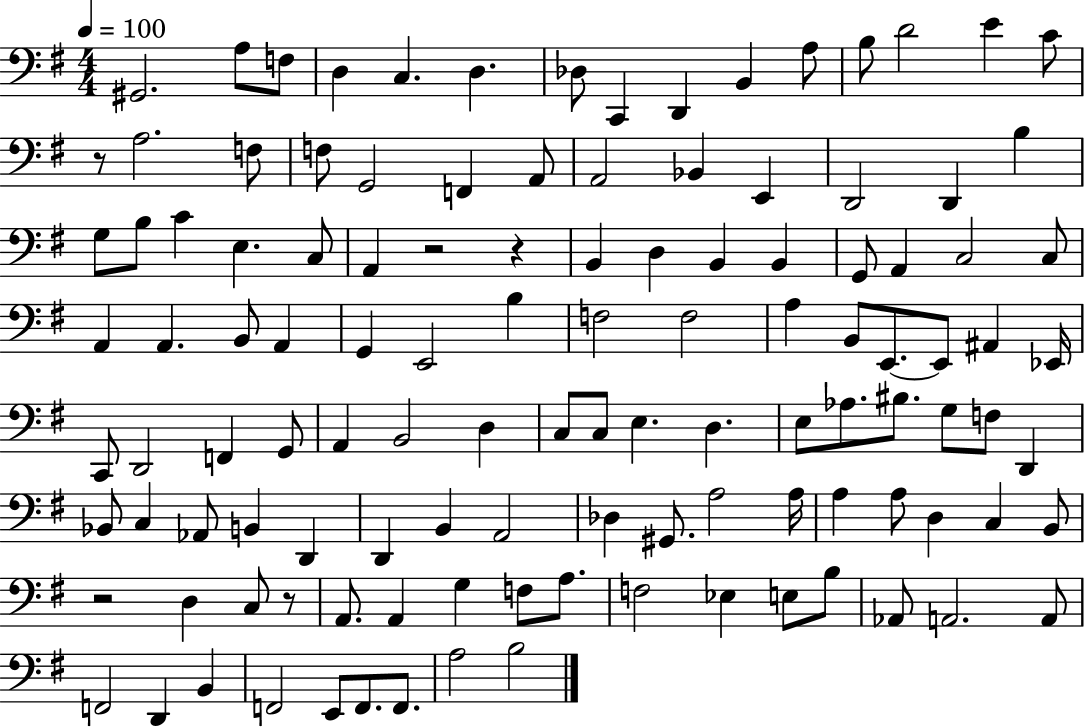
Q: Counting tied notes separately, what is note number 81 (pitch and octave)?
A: A2